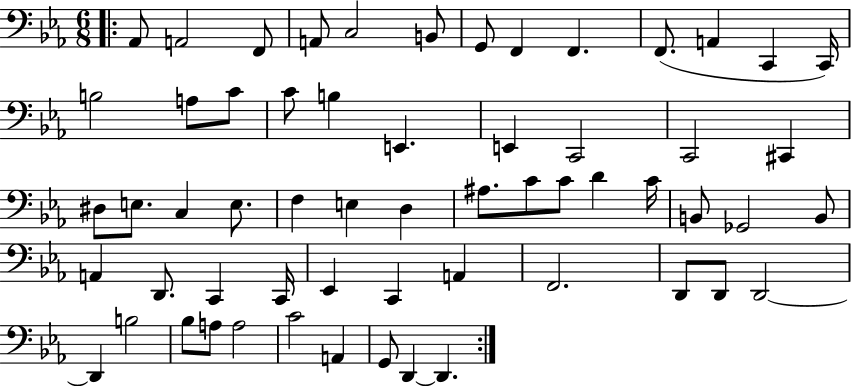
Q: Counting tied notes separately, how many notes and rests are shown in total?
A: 59